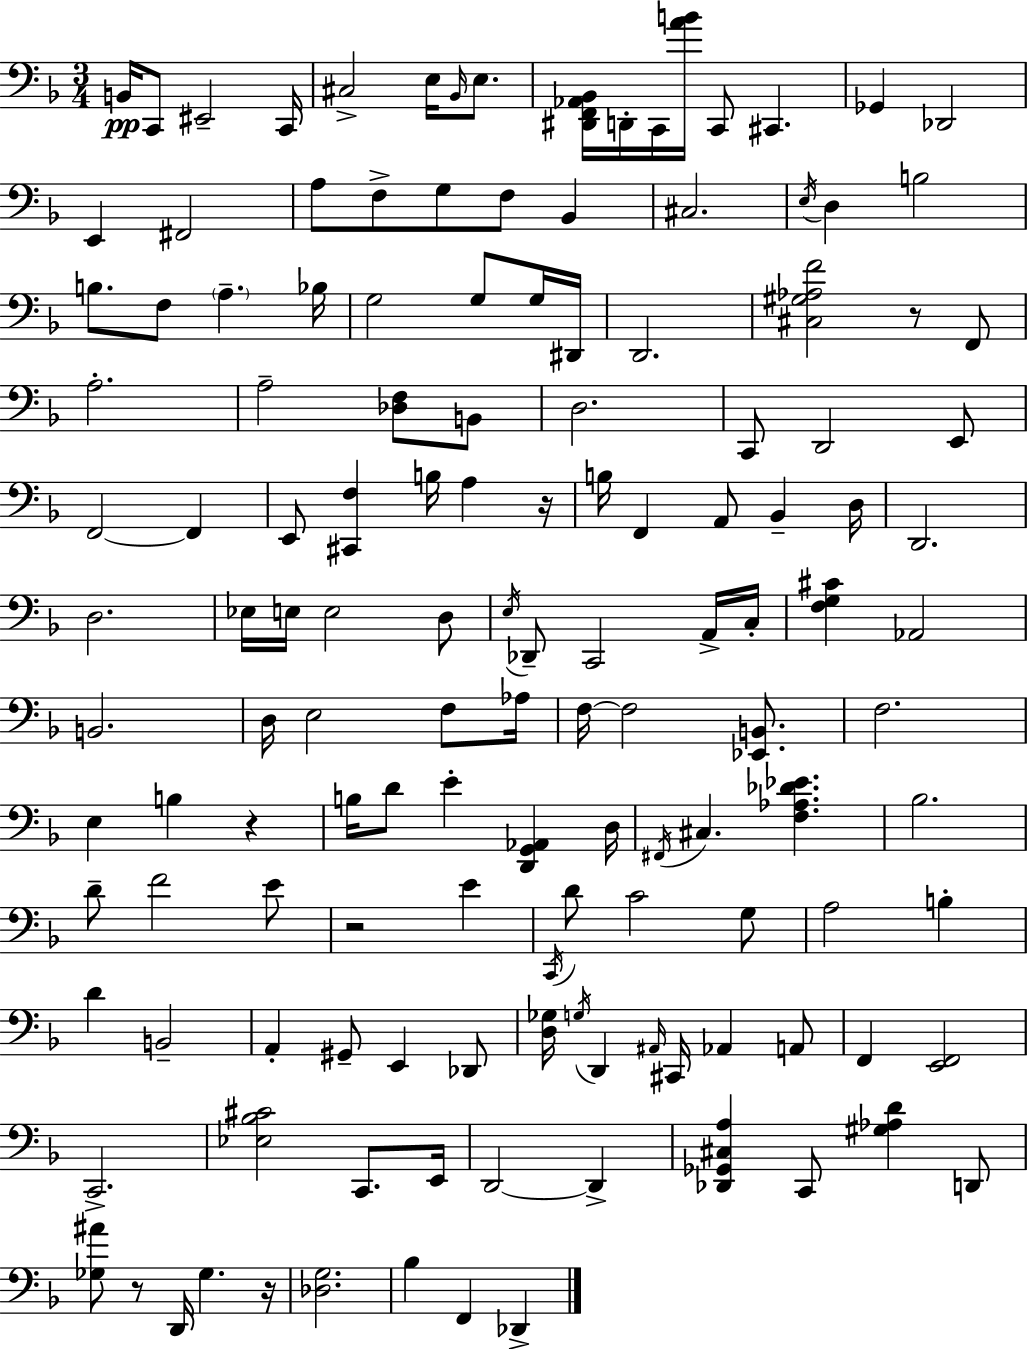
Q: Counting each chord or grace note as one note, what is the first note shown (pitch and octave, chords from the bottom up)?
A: B2